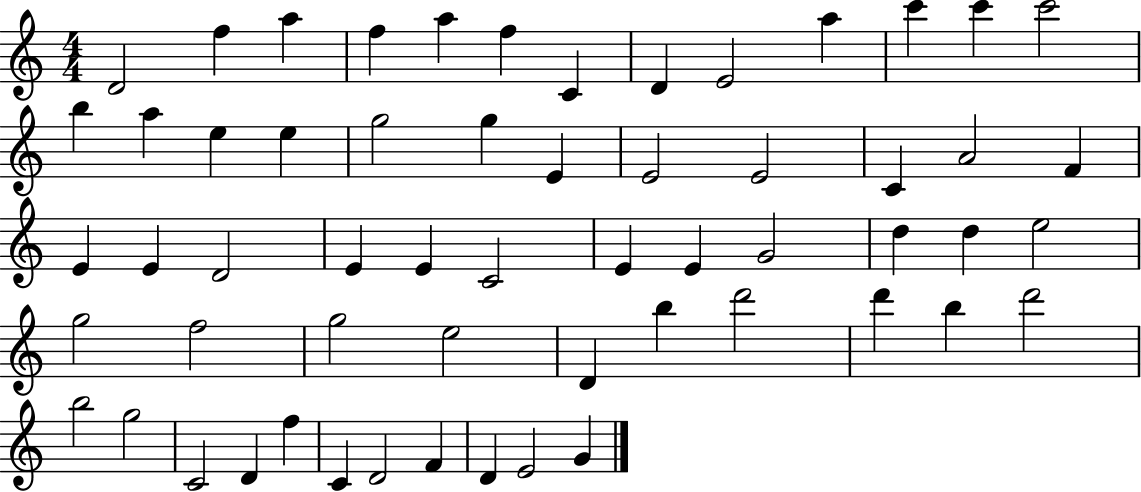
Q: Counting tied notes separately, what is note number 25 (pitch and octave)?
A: F4